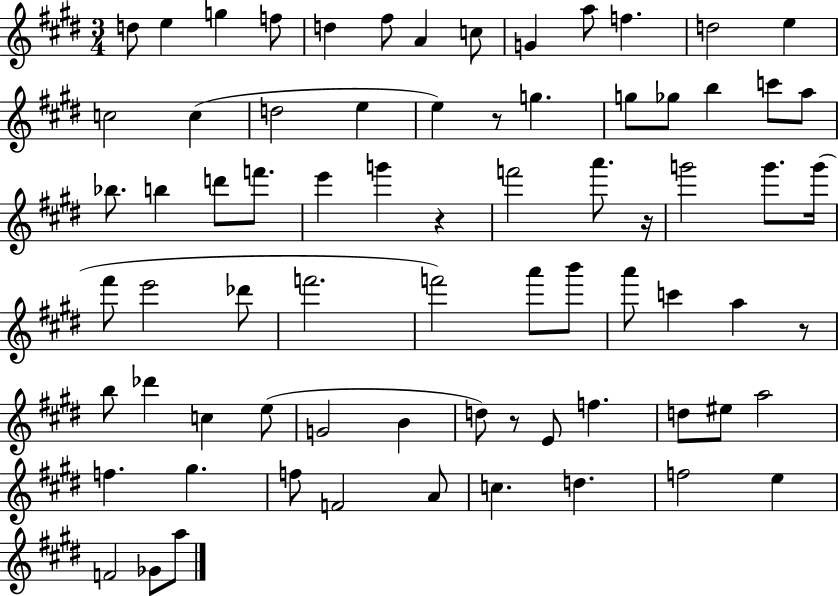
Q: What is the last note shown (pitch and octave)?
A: A5